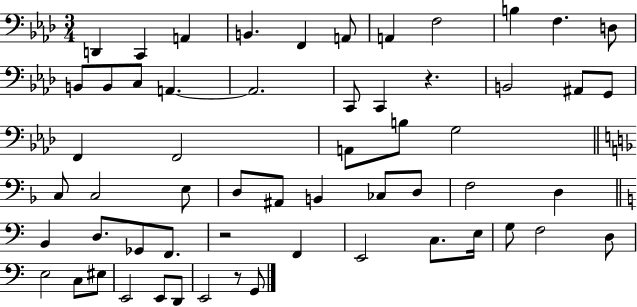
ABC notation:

X:1
T:
M:3/4
L:1/8
K:Ab clef=bass
=D,,2 C,,2 =A,,2 | =B,,3 F,,2 =A,, | =A,,2 F,4 | =B,2 F,3 =D, |
=B,, =B,, C, =A,,3- | =A,,6 | C,, C,,2 z3 | =B,,4 ^A,, G,, |
F,,2 F,,4 | =A,, =B, G,4 ||
K:F clef=bass
C, C,4 E, | D, ^A,, =B,,2 _C, D, | F,4 D,2 ||
K:C clef=bass
B,,2 D,3/2 _G,, F,,3/2 | z4 F,,2 | E,,4 C,3/2 E,/2 | G, F,4 D, |
E,4 C, ^E, | E,,4 E,, D,, | E,,4 z G,, |]